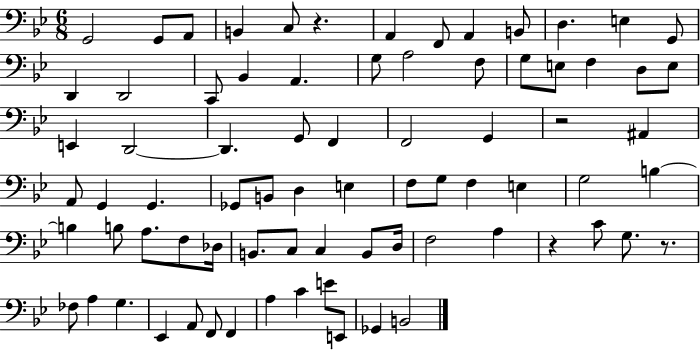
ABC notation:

X:1
T:
M:6/8
L:1/8
K:Bb clef=bass
G,,4 G,, A,, | =B,,2 C, z3 | A,,2 F,, A,,2 =B,, | D,3 =E,2 G,, |
D,,2 D,,4 | C,, B,,2 A,,3 | G, A,4 F, | G, =E, F,2 D, =E, |
=E,,2 D,,4- | D,,3 G,, F,,2 | F,,4 G,,2 | z4 ^A,,2 |
A,, G,,2 G,,3 | _G,, =B,, D,2 =E,2 | F, G, F,2 =E,2 | G,4 =B,2- |
=B,2 =B, A,3/2 F, _D,/2 | =B,,3/2 C, C,2 =B,, D,/2 | F,4 A,2 | z2 C G,3/2 z3/2 |
_F, A,2 G,3 | E,,2 A,, F,, F,,2 | A,2 C2 =E =E,, | _G,,2 =B,,4 |]